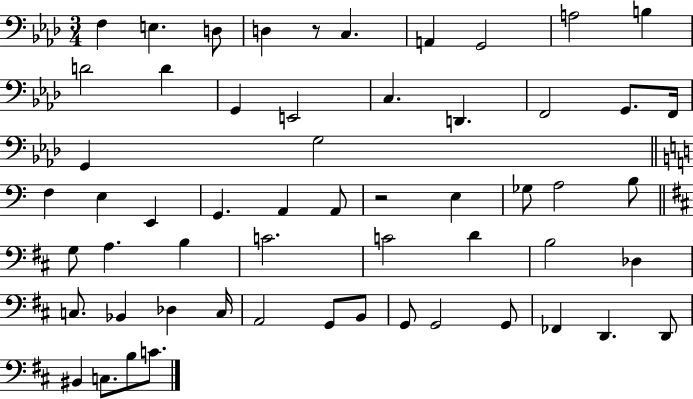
{
  \clef bass
  \numericTimeSignature
  \time 3/4
  \key aes \major
  f4 e4. d8 | d4 r8 c4. | a,4 g,2 | a2 b4 | \break d'2 d'4 | g,4 e,2 | c4. d,4. | f,2 g,8. f,16 | \break g,4 g2 | \bar "||" \break \key a \minor f4 e4 e,4 | g,4. a,4 a,8 | r2 e4 | ges8 a2 b8 | \break \bar "||" \break \key d \major g8 a4. b4 | c'2. | c'2 d'4 | b2 des4 | \break c8. bes,4 des4 c16 | a,2 g,8 b,8 | g,8 g,2 g,8 | fes,4 d,4. d,8 | \break bis,4 c8. b8 c'8. | \bar "|."
}